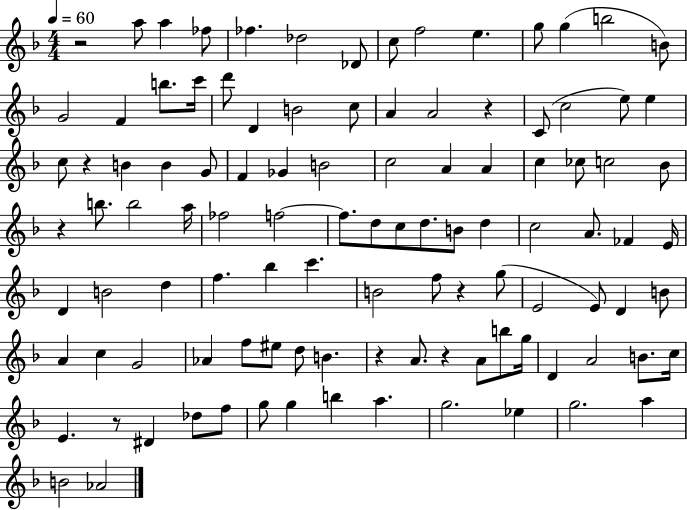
R/h A5/e A5/q Fb5/e Fb5/q. Db5/h Db4/e C5/e F5/h E5/q. G5/e G5/q B5/h B4/e G4/h F4/q B5/e. C6/s D6/e D4/q B4/h C5/e A4/q A4/h R/q C4/e C5/h E5/e E5/q C5/e R/q B4/q B4/q G4/e F4/q Gb4/q B4/h C5/h A4/q A4/q C5/q Cb5/e C5/h Bb4/e R/q B5/e. B5/h A5/s Fb5/h F5/h F5/e. D5/e C5/e D5/e. B4/e D5/q C5/h A4/e. Fb4/q E4/s D4/q B4/h D5/q F5/q. Bb5/q C6/q. B4/h F5/e R/q G5/e E4/h E4/e D4/q B4/e A4/q C5/q G4/h Ab4/q F5/e E#5/e D5/e B4/q. R/q A4/e. R/q A4/e B5/e G5/s D4/q A4/h B4/e. C5/s E4/q. R/e D#4/q Db5/e F5/e G5/e G5/q B5/q A5/q. G5/h. Eb5/q G5/h. A5/q B4/h Ab4/h